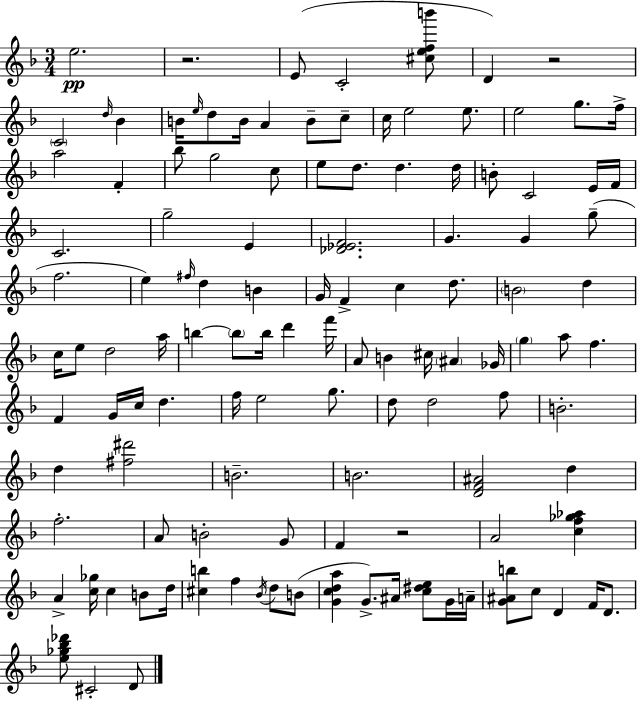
X:1
T:
M:3/4
L:1/8
K:Dm
!pp!e6 | z6 | (E .C4 [^cef=b'] | D2) z4 |
C4 {d/2} B2 | =B/2 {e/2} d =B/2 A2 !tenuto!=B !tenuto!c | c/2 e4 e3/2 | e4 g3/2 !accent!f/2 |
a4 .F2 | b g4 c | e d3/2 d3 d/2 | .=B C4 E/2 F/2 |
C6 | !tenuto!g4 E2 | [_D_EF]6 | G3 G2 (!tenuto!g |
f6 | e2) {^f/2} d2 =B2 | G/2 !accent!F2 c2 d3/2 | =B4 d2 |
c/2 e d4 a/2 | =b2- =b =b/2 d'2 f'/2 | A =B2 ^c/2 ^A2 _G/2 | g2 a f3 |
F2 G/2 c/2 d3 | f/2 e4 g3/2 | d d4 f | .=B6 |
d2 [^f^d']4 | !tenuto!=B6 | =B6 | [DF^A]4 d2 |
.f6 | A .=B4 G | F2 z4 | A4 [cf_g_a]2 |
!accent!A2 [c_g]/2 c2 =B d/2 | [^c=b]2 f2 {/_B/2} d (=B | [Gcda]2 !accent!G3/2) ^A/2 [c^de] G/2 !tenuto!=A/2 | [G^A=b] c D2 F/2 D3/2 |
[e_gb_d'] .^C4 =D |]